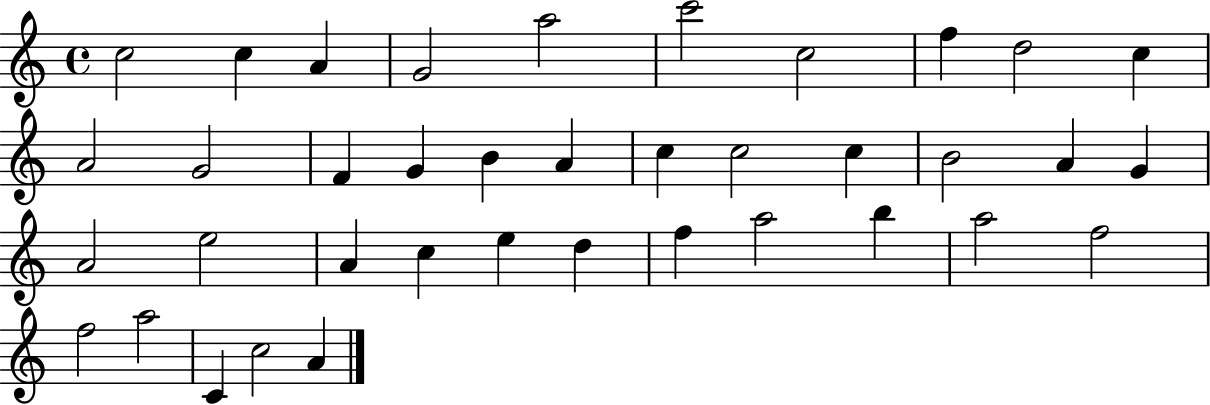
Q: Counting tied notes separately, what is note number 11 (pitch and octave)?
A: A4